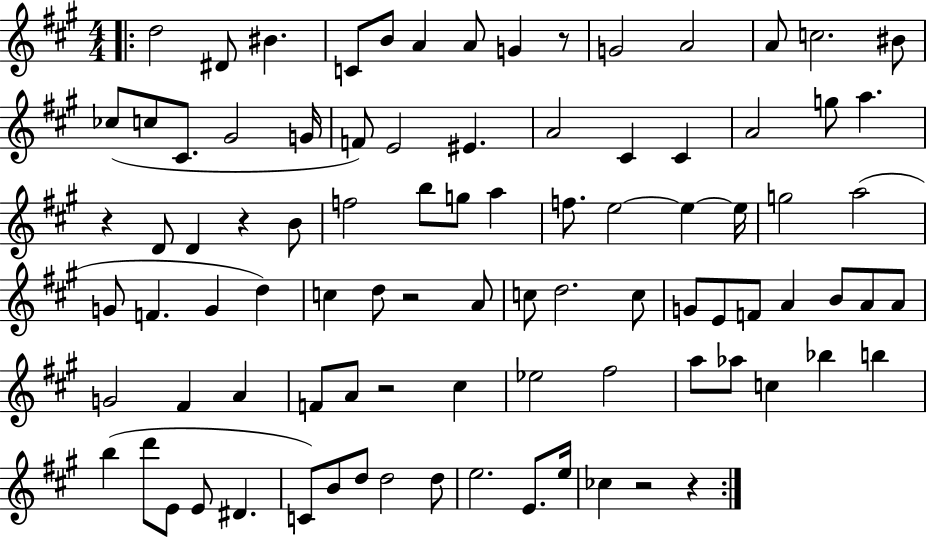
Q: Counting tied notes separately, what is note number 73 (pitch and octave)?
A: E4